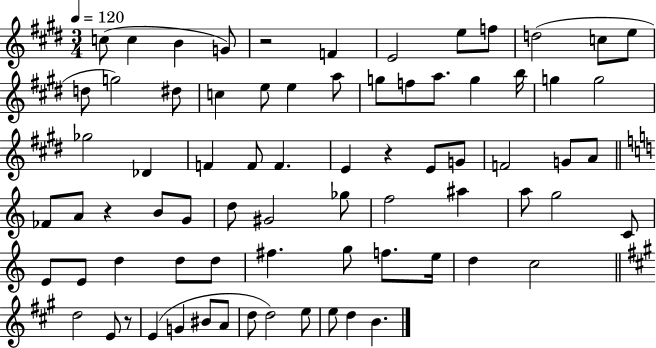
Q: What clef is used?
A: treble